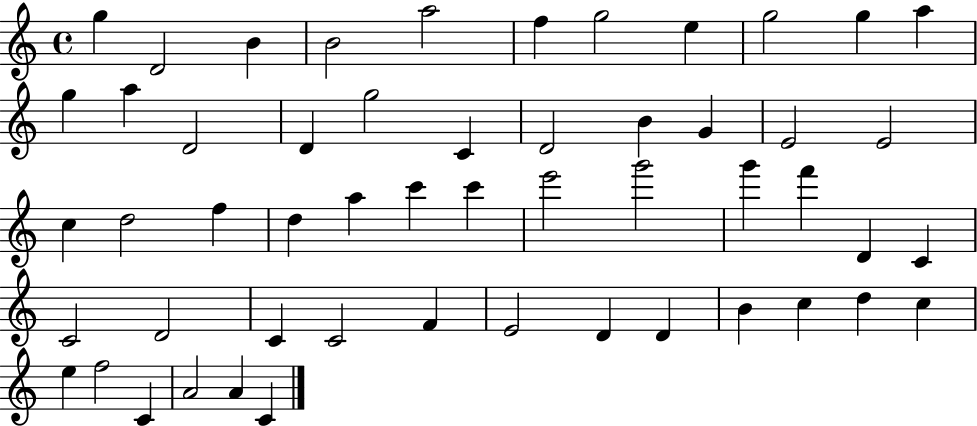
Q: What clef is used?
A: treble